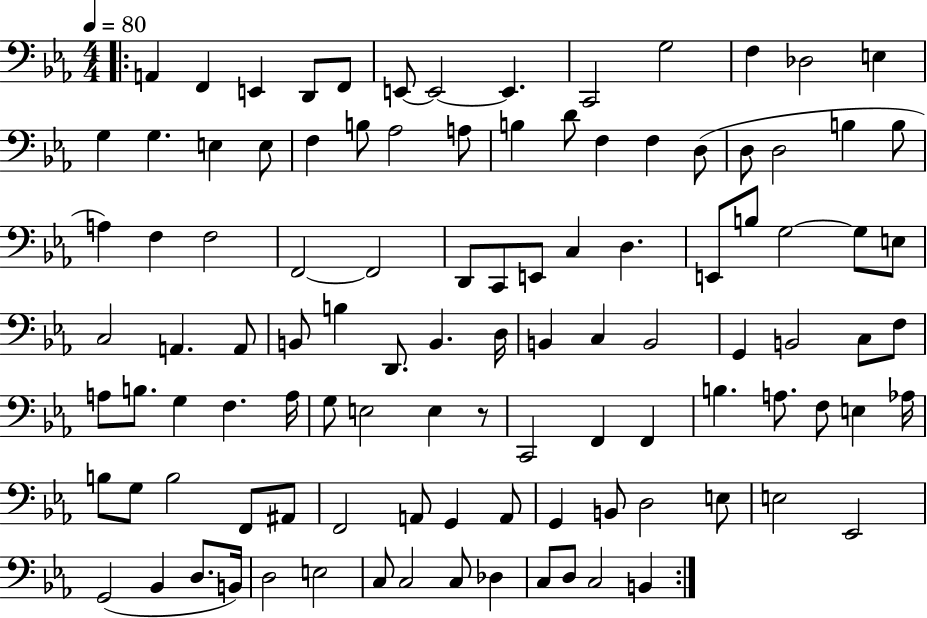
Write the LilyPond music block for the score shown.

{
  \clef bass
  \numericTimeSignature
  \time 4/4
  \key ees \major
  \tempo 4 = 80
  \repeat volta 2 { \bar ".|:" a,4 f,4 e,4 d,8 f,8 | e,8~ e,2~ e,4. | c,2 g2 | f4 des2 e4 | \break g4 g4. e4 e8 | f4 b8 aes2 a8 | b4 d'8 f4 f4 d8( | d8 d2 b4 b8 | \break a4) f4 f2 | f,2~ f,2 | d,8 c,8 e,8 c4 d4. | e,8 b8 g2~ g8 e8 | \break c2 a,4. a,8 | b,8 b4 d,8. b,4. d16 | b,4 c4 b,2 | g,4 b,2 c8 f8 | \break a8 b8. g4 f4. a16 | g8 e2 e4 r8 | c,2 f,4 f,4 | b4. a8. f8 e4 aes16 | \break b8 g8 b2 f,8 ais,8 | f,2 a,8 g,4 a,8 | g,4 b,8 d2 e8 | e2 ees,2 | \break g,2( bes,4 d8. b,16) | d2 e2 | c8 c2 c8 des4 | c8 d8 c2 b,4 | \break }
}